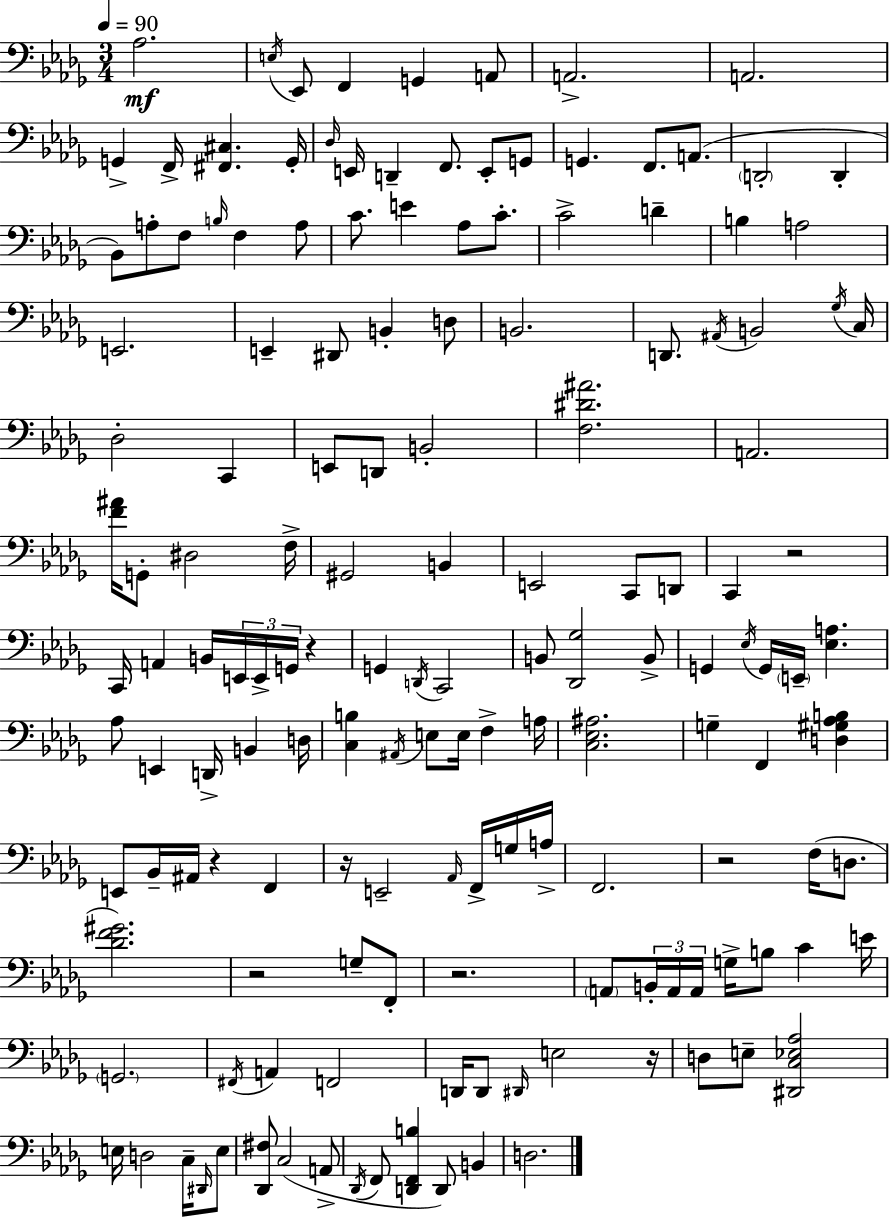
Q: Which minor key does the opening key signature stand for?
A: Bb minor